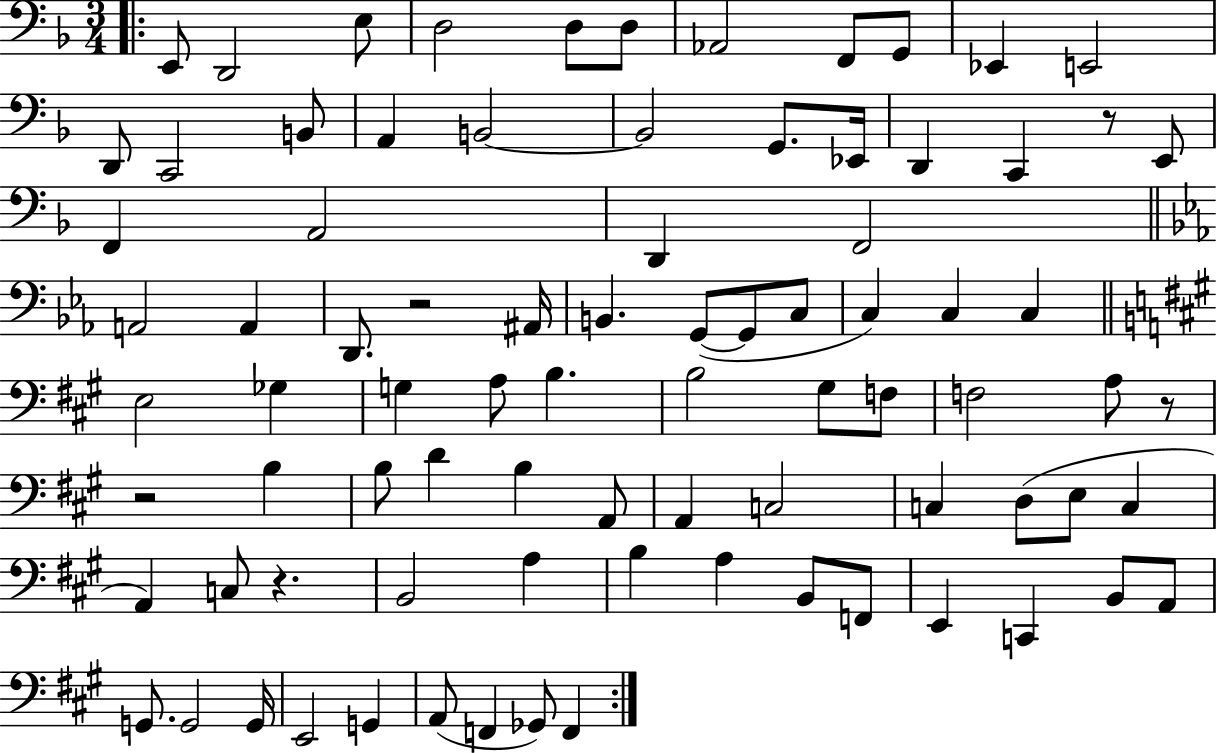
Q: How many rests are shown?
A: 5